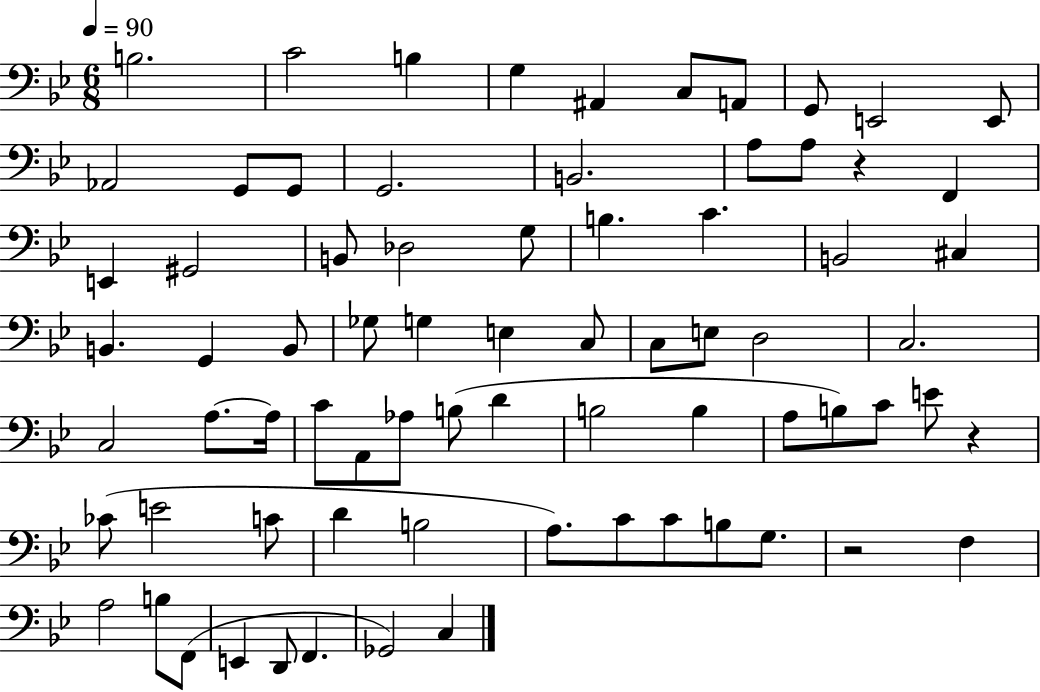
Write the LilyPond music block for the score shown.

{
  \clef bass
  \numericTimeSignature
  \time 6/8
  \key bes \major
  \tempo 4 = 90
  b2. | c'2 b4 | g4 ais,4 c8 a,8 | g,8 e,2 e,8 | \break aes,2 g,8 g,8 | g,2. | b,2. | a8 a8 r4 f,4 | \break e,4 gis,2 | b,8 des2 g8 | b4. c'4. | b,2 cis4 | \break b,4. g,4 b,8 | ges8 g4 e4 c8 | c8 e8 d2 | c2. | \break c2 a8.~ a16 | c'8 a,8 aes8 b8( d'4 | b2 b4 | a8 b8) c'8 e'8 r4 | \break ces'8( e'2 c'8 | d'4 b2 | a8.) c'8 c'8 b8 g8. | r2 f4 | \break a2 b8 f,8( | e,4 d,8 f,4. | ges,2) c4 | \bar "|."
}